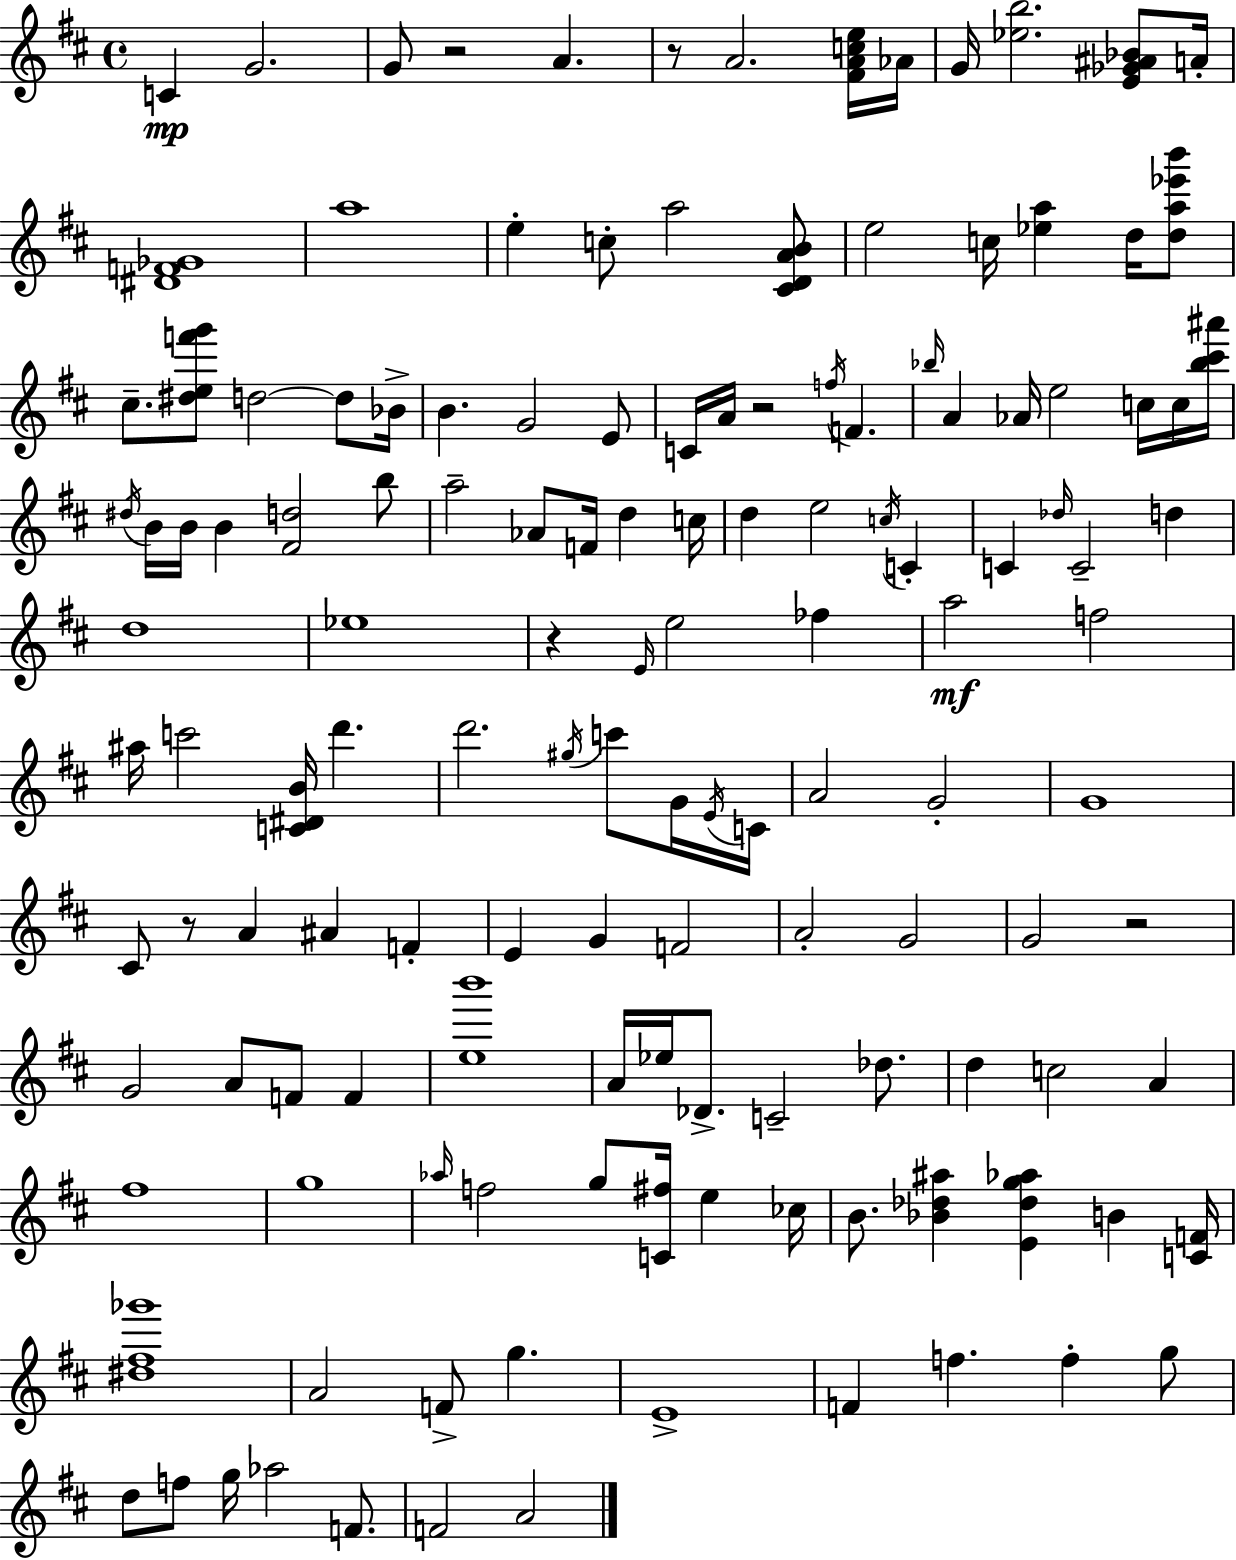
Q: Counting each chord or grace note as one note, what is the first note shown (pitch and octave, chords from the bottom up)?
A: C4